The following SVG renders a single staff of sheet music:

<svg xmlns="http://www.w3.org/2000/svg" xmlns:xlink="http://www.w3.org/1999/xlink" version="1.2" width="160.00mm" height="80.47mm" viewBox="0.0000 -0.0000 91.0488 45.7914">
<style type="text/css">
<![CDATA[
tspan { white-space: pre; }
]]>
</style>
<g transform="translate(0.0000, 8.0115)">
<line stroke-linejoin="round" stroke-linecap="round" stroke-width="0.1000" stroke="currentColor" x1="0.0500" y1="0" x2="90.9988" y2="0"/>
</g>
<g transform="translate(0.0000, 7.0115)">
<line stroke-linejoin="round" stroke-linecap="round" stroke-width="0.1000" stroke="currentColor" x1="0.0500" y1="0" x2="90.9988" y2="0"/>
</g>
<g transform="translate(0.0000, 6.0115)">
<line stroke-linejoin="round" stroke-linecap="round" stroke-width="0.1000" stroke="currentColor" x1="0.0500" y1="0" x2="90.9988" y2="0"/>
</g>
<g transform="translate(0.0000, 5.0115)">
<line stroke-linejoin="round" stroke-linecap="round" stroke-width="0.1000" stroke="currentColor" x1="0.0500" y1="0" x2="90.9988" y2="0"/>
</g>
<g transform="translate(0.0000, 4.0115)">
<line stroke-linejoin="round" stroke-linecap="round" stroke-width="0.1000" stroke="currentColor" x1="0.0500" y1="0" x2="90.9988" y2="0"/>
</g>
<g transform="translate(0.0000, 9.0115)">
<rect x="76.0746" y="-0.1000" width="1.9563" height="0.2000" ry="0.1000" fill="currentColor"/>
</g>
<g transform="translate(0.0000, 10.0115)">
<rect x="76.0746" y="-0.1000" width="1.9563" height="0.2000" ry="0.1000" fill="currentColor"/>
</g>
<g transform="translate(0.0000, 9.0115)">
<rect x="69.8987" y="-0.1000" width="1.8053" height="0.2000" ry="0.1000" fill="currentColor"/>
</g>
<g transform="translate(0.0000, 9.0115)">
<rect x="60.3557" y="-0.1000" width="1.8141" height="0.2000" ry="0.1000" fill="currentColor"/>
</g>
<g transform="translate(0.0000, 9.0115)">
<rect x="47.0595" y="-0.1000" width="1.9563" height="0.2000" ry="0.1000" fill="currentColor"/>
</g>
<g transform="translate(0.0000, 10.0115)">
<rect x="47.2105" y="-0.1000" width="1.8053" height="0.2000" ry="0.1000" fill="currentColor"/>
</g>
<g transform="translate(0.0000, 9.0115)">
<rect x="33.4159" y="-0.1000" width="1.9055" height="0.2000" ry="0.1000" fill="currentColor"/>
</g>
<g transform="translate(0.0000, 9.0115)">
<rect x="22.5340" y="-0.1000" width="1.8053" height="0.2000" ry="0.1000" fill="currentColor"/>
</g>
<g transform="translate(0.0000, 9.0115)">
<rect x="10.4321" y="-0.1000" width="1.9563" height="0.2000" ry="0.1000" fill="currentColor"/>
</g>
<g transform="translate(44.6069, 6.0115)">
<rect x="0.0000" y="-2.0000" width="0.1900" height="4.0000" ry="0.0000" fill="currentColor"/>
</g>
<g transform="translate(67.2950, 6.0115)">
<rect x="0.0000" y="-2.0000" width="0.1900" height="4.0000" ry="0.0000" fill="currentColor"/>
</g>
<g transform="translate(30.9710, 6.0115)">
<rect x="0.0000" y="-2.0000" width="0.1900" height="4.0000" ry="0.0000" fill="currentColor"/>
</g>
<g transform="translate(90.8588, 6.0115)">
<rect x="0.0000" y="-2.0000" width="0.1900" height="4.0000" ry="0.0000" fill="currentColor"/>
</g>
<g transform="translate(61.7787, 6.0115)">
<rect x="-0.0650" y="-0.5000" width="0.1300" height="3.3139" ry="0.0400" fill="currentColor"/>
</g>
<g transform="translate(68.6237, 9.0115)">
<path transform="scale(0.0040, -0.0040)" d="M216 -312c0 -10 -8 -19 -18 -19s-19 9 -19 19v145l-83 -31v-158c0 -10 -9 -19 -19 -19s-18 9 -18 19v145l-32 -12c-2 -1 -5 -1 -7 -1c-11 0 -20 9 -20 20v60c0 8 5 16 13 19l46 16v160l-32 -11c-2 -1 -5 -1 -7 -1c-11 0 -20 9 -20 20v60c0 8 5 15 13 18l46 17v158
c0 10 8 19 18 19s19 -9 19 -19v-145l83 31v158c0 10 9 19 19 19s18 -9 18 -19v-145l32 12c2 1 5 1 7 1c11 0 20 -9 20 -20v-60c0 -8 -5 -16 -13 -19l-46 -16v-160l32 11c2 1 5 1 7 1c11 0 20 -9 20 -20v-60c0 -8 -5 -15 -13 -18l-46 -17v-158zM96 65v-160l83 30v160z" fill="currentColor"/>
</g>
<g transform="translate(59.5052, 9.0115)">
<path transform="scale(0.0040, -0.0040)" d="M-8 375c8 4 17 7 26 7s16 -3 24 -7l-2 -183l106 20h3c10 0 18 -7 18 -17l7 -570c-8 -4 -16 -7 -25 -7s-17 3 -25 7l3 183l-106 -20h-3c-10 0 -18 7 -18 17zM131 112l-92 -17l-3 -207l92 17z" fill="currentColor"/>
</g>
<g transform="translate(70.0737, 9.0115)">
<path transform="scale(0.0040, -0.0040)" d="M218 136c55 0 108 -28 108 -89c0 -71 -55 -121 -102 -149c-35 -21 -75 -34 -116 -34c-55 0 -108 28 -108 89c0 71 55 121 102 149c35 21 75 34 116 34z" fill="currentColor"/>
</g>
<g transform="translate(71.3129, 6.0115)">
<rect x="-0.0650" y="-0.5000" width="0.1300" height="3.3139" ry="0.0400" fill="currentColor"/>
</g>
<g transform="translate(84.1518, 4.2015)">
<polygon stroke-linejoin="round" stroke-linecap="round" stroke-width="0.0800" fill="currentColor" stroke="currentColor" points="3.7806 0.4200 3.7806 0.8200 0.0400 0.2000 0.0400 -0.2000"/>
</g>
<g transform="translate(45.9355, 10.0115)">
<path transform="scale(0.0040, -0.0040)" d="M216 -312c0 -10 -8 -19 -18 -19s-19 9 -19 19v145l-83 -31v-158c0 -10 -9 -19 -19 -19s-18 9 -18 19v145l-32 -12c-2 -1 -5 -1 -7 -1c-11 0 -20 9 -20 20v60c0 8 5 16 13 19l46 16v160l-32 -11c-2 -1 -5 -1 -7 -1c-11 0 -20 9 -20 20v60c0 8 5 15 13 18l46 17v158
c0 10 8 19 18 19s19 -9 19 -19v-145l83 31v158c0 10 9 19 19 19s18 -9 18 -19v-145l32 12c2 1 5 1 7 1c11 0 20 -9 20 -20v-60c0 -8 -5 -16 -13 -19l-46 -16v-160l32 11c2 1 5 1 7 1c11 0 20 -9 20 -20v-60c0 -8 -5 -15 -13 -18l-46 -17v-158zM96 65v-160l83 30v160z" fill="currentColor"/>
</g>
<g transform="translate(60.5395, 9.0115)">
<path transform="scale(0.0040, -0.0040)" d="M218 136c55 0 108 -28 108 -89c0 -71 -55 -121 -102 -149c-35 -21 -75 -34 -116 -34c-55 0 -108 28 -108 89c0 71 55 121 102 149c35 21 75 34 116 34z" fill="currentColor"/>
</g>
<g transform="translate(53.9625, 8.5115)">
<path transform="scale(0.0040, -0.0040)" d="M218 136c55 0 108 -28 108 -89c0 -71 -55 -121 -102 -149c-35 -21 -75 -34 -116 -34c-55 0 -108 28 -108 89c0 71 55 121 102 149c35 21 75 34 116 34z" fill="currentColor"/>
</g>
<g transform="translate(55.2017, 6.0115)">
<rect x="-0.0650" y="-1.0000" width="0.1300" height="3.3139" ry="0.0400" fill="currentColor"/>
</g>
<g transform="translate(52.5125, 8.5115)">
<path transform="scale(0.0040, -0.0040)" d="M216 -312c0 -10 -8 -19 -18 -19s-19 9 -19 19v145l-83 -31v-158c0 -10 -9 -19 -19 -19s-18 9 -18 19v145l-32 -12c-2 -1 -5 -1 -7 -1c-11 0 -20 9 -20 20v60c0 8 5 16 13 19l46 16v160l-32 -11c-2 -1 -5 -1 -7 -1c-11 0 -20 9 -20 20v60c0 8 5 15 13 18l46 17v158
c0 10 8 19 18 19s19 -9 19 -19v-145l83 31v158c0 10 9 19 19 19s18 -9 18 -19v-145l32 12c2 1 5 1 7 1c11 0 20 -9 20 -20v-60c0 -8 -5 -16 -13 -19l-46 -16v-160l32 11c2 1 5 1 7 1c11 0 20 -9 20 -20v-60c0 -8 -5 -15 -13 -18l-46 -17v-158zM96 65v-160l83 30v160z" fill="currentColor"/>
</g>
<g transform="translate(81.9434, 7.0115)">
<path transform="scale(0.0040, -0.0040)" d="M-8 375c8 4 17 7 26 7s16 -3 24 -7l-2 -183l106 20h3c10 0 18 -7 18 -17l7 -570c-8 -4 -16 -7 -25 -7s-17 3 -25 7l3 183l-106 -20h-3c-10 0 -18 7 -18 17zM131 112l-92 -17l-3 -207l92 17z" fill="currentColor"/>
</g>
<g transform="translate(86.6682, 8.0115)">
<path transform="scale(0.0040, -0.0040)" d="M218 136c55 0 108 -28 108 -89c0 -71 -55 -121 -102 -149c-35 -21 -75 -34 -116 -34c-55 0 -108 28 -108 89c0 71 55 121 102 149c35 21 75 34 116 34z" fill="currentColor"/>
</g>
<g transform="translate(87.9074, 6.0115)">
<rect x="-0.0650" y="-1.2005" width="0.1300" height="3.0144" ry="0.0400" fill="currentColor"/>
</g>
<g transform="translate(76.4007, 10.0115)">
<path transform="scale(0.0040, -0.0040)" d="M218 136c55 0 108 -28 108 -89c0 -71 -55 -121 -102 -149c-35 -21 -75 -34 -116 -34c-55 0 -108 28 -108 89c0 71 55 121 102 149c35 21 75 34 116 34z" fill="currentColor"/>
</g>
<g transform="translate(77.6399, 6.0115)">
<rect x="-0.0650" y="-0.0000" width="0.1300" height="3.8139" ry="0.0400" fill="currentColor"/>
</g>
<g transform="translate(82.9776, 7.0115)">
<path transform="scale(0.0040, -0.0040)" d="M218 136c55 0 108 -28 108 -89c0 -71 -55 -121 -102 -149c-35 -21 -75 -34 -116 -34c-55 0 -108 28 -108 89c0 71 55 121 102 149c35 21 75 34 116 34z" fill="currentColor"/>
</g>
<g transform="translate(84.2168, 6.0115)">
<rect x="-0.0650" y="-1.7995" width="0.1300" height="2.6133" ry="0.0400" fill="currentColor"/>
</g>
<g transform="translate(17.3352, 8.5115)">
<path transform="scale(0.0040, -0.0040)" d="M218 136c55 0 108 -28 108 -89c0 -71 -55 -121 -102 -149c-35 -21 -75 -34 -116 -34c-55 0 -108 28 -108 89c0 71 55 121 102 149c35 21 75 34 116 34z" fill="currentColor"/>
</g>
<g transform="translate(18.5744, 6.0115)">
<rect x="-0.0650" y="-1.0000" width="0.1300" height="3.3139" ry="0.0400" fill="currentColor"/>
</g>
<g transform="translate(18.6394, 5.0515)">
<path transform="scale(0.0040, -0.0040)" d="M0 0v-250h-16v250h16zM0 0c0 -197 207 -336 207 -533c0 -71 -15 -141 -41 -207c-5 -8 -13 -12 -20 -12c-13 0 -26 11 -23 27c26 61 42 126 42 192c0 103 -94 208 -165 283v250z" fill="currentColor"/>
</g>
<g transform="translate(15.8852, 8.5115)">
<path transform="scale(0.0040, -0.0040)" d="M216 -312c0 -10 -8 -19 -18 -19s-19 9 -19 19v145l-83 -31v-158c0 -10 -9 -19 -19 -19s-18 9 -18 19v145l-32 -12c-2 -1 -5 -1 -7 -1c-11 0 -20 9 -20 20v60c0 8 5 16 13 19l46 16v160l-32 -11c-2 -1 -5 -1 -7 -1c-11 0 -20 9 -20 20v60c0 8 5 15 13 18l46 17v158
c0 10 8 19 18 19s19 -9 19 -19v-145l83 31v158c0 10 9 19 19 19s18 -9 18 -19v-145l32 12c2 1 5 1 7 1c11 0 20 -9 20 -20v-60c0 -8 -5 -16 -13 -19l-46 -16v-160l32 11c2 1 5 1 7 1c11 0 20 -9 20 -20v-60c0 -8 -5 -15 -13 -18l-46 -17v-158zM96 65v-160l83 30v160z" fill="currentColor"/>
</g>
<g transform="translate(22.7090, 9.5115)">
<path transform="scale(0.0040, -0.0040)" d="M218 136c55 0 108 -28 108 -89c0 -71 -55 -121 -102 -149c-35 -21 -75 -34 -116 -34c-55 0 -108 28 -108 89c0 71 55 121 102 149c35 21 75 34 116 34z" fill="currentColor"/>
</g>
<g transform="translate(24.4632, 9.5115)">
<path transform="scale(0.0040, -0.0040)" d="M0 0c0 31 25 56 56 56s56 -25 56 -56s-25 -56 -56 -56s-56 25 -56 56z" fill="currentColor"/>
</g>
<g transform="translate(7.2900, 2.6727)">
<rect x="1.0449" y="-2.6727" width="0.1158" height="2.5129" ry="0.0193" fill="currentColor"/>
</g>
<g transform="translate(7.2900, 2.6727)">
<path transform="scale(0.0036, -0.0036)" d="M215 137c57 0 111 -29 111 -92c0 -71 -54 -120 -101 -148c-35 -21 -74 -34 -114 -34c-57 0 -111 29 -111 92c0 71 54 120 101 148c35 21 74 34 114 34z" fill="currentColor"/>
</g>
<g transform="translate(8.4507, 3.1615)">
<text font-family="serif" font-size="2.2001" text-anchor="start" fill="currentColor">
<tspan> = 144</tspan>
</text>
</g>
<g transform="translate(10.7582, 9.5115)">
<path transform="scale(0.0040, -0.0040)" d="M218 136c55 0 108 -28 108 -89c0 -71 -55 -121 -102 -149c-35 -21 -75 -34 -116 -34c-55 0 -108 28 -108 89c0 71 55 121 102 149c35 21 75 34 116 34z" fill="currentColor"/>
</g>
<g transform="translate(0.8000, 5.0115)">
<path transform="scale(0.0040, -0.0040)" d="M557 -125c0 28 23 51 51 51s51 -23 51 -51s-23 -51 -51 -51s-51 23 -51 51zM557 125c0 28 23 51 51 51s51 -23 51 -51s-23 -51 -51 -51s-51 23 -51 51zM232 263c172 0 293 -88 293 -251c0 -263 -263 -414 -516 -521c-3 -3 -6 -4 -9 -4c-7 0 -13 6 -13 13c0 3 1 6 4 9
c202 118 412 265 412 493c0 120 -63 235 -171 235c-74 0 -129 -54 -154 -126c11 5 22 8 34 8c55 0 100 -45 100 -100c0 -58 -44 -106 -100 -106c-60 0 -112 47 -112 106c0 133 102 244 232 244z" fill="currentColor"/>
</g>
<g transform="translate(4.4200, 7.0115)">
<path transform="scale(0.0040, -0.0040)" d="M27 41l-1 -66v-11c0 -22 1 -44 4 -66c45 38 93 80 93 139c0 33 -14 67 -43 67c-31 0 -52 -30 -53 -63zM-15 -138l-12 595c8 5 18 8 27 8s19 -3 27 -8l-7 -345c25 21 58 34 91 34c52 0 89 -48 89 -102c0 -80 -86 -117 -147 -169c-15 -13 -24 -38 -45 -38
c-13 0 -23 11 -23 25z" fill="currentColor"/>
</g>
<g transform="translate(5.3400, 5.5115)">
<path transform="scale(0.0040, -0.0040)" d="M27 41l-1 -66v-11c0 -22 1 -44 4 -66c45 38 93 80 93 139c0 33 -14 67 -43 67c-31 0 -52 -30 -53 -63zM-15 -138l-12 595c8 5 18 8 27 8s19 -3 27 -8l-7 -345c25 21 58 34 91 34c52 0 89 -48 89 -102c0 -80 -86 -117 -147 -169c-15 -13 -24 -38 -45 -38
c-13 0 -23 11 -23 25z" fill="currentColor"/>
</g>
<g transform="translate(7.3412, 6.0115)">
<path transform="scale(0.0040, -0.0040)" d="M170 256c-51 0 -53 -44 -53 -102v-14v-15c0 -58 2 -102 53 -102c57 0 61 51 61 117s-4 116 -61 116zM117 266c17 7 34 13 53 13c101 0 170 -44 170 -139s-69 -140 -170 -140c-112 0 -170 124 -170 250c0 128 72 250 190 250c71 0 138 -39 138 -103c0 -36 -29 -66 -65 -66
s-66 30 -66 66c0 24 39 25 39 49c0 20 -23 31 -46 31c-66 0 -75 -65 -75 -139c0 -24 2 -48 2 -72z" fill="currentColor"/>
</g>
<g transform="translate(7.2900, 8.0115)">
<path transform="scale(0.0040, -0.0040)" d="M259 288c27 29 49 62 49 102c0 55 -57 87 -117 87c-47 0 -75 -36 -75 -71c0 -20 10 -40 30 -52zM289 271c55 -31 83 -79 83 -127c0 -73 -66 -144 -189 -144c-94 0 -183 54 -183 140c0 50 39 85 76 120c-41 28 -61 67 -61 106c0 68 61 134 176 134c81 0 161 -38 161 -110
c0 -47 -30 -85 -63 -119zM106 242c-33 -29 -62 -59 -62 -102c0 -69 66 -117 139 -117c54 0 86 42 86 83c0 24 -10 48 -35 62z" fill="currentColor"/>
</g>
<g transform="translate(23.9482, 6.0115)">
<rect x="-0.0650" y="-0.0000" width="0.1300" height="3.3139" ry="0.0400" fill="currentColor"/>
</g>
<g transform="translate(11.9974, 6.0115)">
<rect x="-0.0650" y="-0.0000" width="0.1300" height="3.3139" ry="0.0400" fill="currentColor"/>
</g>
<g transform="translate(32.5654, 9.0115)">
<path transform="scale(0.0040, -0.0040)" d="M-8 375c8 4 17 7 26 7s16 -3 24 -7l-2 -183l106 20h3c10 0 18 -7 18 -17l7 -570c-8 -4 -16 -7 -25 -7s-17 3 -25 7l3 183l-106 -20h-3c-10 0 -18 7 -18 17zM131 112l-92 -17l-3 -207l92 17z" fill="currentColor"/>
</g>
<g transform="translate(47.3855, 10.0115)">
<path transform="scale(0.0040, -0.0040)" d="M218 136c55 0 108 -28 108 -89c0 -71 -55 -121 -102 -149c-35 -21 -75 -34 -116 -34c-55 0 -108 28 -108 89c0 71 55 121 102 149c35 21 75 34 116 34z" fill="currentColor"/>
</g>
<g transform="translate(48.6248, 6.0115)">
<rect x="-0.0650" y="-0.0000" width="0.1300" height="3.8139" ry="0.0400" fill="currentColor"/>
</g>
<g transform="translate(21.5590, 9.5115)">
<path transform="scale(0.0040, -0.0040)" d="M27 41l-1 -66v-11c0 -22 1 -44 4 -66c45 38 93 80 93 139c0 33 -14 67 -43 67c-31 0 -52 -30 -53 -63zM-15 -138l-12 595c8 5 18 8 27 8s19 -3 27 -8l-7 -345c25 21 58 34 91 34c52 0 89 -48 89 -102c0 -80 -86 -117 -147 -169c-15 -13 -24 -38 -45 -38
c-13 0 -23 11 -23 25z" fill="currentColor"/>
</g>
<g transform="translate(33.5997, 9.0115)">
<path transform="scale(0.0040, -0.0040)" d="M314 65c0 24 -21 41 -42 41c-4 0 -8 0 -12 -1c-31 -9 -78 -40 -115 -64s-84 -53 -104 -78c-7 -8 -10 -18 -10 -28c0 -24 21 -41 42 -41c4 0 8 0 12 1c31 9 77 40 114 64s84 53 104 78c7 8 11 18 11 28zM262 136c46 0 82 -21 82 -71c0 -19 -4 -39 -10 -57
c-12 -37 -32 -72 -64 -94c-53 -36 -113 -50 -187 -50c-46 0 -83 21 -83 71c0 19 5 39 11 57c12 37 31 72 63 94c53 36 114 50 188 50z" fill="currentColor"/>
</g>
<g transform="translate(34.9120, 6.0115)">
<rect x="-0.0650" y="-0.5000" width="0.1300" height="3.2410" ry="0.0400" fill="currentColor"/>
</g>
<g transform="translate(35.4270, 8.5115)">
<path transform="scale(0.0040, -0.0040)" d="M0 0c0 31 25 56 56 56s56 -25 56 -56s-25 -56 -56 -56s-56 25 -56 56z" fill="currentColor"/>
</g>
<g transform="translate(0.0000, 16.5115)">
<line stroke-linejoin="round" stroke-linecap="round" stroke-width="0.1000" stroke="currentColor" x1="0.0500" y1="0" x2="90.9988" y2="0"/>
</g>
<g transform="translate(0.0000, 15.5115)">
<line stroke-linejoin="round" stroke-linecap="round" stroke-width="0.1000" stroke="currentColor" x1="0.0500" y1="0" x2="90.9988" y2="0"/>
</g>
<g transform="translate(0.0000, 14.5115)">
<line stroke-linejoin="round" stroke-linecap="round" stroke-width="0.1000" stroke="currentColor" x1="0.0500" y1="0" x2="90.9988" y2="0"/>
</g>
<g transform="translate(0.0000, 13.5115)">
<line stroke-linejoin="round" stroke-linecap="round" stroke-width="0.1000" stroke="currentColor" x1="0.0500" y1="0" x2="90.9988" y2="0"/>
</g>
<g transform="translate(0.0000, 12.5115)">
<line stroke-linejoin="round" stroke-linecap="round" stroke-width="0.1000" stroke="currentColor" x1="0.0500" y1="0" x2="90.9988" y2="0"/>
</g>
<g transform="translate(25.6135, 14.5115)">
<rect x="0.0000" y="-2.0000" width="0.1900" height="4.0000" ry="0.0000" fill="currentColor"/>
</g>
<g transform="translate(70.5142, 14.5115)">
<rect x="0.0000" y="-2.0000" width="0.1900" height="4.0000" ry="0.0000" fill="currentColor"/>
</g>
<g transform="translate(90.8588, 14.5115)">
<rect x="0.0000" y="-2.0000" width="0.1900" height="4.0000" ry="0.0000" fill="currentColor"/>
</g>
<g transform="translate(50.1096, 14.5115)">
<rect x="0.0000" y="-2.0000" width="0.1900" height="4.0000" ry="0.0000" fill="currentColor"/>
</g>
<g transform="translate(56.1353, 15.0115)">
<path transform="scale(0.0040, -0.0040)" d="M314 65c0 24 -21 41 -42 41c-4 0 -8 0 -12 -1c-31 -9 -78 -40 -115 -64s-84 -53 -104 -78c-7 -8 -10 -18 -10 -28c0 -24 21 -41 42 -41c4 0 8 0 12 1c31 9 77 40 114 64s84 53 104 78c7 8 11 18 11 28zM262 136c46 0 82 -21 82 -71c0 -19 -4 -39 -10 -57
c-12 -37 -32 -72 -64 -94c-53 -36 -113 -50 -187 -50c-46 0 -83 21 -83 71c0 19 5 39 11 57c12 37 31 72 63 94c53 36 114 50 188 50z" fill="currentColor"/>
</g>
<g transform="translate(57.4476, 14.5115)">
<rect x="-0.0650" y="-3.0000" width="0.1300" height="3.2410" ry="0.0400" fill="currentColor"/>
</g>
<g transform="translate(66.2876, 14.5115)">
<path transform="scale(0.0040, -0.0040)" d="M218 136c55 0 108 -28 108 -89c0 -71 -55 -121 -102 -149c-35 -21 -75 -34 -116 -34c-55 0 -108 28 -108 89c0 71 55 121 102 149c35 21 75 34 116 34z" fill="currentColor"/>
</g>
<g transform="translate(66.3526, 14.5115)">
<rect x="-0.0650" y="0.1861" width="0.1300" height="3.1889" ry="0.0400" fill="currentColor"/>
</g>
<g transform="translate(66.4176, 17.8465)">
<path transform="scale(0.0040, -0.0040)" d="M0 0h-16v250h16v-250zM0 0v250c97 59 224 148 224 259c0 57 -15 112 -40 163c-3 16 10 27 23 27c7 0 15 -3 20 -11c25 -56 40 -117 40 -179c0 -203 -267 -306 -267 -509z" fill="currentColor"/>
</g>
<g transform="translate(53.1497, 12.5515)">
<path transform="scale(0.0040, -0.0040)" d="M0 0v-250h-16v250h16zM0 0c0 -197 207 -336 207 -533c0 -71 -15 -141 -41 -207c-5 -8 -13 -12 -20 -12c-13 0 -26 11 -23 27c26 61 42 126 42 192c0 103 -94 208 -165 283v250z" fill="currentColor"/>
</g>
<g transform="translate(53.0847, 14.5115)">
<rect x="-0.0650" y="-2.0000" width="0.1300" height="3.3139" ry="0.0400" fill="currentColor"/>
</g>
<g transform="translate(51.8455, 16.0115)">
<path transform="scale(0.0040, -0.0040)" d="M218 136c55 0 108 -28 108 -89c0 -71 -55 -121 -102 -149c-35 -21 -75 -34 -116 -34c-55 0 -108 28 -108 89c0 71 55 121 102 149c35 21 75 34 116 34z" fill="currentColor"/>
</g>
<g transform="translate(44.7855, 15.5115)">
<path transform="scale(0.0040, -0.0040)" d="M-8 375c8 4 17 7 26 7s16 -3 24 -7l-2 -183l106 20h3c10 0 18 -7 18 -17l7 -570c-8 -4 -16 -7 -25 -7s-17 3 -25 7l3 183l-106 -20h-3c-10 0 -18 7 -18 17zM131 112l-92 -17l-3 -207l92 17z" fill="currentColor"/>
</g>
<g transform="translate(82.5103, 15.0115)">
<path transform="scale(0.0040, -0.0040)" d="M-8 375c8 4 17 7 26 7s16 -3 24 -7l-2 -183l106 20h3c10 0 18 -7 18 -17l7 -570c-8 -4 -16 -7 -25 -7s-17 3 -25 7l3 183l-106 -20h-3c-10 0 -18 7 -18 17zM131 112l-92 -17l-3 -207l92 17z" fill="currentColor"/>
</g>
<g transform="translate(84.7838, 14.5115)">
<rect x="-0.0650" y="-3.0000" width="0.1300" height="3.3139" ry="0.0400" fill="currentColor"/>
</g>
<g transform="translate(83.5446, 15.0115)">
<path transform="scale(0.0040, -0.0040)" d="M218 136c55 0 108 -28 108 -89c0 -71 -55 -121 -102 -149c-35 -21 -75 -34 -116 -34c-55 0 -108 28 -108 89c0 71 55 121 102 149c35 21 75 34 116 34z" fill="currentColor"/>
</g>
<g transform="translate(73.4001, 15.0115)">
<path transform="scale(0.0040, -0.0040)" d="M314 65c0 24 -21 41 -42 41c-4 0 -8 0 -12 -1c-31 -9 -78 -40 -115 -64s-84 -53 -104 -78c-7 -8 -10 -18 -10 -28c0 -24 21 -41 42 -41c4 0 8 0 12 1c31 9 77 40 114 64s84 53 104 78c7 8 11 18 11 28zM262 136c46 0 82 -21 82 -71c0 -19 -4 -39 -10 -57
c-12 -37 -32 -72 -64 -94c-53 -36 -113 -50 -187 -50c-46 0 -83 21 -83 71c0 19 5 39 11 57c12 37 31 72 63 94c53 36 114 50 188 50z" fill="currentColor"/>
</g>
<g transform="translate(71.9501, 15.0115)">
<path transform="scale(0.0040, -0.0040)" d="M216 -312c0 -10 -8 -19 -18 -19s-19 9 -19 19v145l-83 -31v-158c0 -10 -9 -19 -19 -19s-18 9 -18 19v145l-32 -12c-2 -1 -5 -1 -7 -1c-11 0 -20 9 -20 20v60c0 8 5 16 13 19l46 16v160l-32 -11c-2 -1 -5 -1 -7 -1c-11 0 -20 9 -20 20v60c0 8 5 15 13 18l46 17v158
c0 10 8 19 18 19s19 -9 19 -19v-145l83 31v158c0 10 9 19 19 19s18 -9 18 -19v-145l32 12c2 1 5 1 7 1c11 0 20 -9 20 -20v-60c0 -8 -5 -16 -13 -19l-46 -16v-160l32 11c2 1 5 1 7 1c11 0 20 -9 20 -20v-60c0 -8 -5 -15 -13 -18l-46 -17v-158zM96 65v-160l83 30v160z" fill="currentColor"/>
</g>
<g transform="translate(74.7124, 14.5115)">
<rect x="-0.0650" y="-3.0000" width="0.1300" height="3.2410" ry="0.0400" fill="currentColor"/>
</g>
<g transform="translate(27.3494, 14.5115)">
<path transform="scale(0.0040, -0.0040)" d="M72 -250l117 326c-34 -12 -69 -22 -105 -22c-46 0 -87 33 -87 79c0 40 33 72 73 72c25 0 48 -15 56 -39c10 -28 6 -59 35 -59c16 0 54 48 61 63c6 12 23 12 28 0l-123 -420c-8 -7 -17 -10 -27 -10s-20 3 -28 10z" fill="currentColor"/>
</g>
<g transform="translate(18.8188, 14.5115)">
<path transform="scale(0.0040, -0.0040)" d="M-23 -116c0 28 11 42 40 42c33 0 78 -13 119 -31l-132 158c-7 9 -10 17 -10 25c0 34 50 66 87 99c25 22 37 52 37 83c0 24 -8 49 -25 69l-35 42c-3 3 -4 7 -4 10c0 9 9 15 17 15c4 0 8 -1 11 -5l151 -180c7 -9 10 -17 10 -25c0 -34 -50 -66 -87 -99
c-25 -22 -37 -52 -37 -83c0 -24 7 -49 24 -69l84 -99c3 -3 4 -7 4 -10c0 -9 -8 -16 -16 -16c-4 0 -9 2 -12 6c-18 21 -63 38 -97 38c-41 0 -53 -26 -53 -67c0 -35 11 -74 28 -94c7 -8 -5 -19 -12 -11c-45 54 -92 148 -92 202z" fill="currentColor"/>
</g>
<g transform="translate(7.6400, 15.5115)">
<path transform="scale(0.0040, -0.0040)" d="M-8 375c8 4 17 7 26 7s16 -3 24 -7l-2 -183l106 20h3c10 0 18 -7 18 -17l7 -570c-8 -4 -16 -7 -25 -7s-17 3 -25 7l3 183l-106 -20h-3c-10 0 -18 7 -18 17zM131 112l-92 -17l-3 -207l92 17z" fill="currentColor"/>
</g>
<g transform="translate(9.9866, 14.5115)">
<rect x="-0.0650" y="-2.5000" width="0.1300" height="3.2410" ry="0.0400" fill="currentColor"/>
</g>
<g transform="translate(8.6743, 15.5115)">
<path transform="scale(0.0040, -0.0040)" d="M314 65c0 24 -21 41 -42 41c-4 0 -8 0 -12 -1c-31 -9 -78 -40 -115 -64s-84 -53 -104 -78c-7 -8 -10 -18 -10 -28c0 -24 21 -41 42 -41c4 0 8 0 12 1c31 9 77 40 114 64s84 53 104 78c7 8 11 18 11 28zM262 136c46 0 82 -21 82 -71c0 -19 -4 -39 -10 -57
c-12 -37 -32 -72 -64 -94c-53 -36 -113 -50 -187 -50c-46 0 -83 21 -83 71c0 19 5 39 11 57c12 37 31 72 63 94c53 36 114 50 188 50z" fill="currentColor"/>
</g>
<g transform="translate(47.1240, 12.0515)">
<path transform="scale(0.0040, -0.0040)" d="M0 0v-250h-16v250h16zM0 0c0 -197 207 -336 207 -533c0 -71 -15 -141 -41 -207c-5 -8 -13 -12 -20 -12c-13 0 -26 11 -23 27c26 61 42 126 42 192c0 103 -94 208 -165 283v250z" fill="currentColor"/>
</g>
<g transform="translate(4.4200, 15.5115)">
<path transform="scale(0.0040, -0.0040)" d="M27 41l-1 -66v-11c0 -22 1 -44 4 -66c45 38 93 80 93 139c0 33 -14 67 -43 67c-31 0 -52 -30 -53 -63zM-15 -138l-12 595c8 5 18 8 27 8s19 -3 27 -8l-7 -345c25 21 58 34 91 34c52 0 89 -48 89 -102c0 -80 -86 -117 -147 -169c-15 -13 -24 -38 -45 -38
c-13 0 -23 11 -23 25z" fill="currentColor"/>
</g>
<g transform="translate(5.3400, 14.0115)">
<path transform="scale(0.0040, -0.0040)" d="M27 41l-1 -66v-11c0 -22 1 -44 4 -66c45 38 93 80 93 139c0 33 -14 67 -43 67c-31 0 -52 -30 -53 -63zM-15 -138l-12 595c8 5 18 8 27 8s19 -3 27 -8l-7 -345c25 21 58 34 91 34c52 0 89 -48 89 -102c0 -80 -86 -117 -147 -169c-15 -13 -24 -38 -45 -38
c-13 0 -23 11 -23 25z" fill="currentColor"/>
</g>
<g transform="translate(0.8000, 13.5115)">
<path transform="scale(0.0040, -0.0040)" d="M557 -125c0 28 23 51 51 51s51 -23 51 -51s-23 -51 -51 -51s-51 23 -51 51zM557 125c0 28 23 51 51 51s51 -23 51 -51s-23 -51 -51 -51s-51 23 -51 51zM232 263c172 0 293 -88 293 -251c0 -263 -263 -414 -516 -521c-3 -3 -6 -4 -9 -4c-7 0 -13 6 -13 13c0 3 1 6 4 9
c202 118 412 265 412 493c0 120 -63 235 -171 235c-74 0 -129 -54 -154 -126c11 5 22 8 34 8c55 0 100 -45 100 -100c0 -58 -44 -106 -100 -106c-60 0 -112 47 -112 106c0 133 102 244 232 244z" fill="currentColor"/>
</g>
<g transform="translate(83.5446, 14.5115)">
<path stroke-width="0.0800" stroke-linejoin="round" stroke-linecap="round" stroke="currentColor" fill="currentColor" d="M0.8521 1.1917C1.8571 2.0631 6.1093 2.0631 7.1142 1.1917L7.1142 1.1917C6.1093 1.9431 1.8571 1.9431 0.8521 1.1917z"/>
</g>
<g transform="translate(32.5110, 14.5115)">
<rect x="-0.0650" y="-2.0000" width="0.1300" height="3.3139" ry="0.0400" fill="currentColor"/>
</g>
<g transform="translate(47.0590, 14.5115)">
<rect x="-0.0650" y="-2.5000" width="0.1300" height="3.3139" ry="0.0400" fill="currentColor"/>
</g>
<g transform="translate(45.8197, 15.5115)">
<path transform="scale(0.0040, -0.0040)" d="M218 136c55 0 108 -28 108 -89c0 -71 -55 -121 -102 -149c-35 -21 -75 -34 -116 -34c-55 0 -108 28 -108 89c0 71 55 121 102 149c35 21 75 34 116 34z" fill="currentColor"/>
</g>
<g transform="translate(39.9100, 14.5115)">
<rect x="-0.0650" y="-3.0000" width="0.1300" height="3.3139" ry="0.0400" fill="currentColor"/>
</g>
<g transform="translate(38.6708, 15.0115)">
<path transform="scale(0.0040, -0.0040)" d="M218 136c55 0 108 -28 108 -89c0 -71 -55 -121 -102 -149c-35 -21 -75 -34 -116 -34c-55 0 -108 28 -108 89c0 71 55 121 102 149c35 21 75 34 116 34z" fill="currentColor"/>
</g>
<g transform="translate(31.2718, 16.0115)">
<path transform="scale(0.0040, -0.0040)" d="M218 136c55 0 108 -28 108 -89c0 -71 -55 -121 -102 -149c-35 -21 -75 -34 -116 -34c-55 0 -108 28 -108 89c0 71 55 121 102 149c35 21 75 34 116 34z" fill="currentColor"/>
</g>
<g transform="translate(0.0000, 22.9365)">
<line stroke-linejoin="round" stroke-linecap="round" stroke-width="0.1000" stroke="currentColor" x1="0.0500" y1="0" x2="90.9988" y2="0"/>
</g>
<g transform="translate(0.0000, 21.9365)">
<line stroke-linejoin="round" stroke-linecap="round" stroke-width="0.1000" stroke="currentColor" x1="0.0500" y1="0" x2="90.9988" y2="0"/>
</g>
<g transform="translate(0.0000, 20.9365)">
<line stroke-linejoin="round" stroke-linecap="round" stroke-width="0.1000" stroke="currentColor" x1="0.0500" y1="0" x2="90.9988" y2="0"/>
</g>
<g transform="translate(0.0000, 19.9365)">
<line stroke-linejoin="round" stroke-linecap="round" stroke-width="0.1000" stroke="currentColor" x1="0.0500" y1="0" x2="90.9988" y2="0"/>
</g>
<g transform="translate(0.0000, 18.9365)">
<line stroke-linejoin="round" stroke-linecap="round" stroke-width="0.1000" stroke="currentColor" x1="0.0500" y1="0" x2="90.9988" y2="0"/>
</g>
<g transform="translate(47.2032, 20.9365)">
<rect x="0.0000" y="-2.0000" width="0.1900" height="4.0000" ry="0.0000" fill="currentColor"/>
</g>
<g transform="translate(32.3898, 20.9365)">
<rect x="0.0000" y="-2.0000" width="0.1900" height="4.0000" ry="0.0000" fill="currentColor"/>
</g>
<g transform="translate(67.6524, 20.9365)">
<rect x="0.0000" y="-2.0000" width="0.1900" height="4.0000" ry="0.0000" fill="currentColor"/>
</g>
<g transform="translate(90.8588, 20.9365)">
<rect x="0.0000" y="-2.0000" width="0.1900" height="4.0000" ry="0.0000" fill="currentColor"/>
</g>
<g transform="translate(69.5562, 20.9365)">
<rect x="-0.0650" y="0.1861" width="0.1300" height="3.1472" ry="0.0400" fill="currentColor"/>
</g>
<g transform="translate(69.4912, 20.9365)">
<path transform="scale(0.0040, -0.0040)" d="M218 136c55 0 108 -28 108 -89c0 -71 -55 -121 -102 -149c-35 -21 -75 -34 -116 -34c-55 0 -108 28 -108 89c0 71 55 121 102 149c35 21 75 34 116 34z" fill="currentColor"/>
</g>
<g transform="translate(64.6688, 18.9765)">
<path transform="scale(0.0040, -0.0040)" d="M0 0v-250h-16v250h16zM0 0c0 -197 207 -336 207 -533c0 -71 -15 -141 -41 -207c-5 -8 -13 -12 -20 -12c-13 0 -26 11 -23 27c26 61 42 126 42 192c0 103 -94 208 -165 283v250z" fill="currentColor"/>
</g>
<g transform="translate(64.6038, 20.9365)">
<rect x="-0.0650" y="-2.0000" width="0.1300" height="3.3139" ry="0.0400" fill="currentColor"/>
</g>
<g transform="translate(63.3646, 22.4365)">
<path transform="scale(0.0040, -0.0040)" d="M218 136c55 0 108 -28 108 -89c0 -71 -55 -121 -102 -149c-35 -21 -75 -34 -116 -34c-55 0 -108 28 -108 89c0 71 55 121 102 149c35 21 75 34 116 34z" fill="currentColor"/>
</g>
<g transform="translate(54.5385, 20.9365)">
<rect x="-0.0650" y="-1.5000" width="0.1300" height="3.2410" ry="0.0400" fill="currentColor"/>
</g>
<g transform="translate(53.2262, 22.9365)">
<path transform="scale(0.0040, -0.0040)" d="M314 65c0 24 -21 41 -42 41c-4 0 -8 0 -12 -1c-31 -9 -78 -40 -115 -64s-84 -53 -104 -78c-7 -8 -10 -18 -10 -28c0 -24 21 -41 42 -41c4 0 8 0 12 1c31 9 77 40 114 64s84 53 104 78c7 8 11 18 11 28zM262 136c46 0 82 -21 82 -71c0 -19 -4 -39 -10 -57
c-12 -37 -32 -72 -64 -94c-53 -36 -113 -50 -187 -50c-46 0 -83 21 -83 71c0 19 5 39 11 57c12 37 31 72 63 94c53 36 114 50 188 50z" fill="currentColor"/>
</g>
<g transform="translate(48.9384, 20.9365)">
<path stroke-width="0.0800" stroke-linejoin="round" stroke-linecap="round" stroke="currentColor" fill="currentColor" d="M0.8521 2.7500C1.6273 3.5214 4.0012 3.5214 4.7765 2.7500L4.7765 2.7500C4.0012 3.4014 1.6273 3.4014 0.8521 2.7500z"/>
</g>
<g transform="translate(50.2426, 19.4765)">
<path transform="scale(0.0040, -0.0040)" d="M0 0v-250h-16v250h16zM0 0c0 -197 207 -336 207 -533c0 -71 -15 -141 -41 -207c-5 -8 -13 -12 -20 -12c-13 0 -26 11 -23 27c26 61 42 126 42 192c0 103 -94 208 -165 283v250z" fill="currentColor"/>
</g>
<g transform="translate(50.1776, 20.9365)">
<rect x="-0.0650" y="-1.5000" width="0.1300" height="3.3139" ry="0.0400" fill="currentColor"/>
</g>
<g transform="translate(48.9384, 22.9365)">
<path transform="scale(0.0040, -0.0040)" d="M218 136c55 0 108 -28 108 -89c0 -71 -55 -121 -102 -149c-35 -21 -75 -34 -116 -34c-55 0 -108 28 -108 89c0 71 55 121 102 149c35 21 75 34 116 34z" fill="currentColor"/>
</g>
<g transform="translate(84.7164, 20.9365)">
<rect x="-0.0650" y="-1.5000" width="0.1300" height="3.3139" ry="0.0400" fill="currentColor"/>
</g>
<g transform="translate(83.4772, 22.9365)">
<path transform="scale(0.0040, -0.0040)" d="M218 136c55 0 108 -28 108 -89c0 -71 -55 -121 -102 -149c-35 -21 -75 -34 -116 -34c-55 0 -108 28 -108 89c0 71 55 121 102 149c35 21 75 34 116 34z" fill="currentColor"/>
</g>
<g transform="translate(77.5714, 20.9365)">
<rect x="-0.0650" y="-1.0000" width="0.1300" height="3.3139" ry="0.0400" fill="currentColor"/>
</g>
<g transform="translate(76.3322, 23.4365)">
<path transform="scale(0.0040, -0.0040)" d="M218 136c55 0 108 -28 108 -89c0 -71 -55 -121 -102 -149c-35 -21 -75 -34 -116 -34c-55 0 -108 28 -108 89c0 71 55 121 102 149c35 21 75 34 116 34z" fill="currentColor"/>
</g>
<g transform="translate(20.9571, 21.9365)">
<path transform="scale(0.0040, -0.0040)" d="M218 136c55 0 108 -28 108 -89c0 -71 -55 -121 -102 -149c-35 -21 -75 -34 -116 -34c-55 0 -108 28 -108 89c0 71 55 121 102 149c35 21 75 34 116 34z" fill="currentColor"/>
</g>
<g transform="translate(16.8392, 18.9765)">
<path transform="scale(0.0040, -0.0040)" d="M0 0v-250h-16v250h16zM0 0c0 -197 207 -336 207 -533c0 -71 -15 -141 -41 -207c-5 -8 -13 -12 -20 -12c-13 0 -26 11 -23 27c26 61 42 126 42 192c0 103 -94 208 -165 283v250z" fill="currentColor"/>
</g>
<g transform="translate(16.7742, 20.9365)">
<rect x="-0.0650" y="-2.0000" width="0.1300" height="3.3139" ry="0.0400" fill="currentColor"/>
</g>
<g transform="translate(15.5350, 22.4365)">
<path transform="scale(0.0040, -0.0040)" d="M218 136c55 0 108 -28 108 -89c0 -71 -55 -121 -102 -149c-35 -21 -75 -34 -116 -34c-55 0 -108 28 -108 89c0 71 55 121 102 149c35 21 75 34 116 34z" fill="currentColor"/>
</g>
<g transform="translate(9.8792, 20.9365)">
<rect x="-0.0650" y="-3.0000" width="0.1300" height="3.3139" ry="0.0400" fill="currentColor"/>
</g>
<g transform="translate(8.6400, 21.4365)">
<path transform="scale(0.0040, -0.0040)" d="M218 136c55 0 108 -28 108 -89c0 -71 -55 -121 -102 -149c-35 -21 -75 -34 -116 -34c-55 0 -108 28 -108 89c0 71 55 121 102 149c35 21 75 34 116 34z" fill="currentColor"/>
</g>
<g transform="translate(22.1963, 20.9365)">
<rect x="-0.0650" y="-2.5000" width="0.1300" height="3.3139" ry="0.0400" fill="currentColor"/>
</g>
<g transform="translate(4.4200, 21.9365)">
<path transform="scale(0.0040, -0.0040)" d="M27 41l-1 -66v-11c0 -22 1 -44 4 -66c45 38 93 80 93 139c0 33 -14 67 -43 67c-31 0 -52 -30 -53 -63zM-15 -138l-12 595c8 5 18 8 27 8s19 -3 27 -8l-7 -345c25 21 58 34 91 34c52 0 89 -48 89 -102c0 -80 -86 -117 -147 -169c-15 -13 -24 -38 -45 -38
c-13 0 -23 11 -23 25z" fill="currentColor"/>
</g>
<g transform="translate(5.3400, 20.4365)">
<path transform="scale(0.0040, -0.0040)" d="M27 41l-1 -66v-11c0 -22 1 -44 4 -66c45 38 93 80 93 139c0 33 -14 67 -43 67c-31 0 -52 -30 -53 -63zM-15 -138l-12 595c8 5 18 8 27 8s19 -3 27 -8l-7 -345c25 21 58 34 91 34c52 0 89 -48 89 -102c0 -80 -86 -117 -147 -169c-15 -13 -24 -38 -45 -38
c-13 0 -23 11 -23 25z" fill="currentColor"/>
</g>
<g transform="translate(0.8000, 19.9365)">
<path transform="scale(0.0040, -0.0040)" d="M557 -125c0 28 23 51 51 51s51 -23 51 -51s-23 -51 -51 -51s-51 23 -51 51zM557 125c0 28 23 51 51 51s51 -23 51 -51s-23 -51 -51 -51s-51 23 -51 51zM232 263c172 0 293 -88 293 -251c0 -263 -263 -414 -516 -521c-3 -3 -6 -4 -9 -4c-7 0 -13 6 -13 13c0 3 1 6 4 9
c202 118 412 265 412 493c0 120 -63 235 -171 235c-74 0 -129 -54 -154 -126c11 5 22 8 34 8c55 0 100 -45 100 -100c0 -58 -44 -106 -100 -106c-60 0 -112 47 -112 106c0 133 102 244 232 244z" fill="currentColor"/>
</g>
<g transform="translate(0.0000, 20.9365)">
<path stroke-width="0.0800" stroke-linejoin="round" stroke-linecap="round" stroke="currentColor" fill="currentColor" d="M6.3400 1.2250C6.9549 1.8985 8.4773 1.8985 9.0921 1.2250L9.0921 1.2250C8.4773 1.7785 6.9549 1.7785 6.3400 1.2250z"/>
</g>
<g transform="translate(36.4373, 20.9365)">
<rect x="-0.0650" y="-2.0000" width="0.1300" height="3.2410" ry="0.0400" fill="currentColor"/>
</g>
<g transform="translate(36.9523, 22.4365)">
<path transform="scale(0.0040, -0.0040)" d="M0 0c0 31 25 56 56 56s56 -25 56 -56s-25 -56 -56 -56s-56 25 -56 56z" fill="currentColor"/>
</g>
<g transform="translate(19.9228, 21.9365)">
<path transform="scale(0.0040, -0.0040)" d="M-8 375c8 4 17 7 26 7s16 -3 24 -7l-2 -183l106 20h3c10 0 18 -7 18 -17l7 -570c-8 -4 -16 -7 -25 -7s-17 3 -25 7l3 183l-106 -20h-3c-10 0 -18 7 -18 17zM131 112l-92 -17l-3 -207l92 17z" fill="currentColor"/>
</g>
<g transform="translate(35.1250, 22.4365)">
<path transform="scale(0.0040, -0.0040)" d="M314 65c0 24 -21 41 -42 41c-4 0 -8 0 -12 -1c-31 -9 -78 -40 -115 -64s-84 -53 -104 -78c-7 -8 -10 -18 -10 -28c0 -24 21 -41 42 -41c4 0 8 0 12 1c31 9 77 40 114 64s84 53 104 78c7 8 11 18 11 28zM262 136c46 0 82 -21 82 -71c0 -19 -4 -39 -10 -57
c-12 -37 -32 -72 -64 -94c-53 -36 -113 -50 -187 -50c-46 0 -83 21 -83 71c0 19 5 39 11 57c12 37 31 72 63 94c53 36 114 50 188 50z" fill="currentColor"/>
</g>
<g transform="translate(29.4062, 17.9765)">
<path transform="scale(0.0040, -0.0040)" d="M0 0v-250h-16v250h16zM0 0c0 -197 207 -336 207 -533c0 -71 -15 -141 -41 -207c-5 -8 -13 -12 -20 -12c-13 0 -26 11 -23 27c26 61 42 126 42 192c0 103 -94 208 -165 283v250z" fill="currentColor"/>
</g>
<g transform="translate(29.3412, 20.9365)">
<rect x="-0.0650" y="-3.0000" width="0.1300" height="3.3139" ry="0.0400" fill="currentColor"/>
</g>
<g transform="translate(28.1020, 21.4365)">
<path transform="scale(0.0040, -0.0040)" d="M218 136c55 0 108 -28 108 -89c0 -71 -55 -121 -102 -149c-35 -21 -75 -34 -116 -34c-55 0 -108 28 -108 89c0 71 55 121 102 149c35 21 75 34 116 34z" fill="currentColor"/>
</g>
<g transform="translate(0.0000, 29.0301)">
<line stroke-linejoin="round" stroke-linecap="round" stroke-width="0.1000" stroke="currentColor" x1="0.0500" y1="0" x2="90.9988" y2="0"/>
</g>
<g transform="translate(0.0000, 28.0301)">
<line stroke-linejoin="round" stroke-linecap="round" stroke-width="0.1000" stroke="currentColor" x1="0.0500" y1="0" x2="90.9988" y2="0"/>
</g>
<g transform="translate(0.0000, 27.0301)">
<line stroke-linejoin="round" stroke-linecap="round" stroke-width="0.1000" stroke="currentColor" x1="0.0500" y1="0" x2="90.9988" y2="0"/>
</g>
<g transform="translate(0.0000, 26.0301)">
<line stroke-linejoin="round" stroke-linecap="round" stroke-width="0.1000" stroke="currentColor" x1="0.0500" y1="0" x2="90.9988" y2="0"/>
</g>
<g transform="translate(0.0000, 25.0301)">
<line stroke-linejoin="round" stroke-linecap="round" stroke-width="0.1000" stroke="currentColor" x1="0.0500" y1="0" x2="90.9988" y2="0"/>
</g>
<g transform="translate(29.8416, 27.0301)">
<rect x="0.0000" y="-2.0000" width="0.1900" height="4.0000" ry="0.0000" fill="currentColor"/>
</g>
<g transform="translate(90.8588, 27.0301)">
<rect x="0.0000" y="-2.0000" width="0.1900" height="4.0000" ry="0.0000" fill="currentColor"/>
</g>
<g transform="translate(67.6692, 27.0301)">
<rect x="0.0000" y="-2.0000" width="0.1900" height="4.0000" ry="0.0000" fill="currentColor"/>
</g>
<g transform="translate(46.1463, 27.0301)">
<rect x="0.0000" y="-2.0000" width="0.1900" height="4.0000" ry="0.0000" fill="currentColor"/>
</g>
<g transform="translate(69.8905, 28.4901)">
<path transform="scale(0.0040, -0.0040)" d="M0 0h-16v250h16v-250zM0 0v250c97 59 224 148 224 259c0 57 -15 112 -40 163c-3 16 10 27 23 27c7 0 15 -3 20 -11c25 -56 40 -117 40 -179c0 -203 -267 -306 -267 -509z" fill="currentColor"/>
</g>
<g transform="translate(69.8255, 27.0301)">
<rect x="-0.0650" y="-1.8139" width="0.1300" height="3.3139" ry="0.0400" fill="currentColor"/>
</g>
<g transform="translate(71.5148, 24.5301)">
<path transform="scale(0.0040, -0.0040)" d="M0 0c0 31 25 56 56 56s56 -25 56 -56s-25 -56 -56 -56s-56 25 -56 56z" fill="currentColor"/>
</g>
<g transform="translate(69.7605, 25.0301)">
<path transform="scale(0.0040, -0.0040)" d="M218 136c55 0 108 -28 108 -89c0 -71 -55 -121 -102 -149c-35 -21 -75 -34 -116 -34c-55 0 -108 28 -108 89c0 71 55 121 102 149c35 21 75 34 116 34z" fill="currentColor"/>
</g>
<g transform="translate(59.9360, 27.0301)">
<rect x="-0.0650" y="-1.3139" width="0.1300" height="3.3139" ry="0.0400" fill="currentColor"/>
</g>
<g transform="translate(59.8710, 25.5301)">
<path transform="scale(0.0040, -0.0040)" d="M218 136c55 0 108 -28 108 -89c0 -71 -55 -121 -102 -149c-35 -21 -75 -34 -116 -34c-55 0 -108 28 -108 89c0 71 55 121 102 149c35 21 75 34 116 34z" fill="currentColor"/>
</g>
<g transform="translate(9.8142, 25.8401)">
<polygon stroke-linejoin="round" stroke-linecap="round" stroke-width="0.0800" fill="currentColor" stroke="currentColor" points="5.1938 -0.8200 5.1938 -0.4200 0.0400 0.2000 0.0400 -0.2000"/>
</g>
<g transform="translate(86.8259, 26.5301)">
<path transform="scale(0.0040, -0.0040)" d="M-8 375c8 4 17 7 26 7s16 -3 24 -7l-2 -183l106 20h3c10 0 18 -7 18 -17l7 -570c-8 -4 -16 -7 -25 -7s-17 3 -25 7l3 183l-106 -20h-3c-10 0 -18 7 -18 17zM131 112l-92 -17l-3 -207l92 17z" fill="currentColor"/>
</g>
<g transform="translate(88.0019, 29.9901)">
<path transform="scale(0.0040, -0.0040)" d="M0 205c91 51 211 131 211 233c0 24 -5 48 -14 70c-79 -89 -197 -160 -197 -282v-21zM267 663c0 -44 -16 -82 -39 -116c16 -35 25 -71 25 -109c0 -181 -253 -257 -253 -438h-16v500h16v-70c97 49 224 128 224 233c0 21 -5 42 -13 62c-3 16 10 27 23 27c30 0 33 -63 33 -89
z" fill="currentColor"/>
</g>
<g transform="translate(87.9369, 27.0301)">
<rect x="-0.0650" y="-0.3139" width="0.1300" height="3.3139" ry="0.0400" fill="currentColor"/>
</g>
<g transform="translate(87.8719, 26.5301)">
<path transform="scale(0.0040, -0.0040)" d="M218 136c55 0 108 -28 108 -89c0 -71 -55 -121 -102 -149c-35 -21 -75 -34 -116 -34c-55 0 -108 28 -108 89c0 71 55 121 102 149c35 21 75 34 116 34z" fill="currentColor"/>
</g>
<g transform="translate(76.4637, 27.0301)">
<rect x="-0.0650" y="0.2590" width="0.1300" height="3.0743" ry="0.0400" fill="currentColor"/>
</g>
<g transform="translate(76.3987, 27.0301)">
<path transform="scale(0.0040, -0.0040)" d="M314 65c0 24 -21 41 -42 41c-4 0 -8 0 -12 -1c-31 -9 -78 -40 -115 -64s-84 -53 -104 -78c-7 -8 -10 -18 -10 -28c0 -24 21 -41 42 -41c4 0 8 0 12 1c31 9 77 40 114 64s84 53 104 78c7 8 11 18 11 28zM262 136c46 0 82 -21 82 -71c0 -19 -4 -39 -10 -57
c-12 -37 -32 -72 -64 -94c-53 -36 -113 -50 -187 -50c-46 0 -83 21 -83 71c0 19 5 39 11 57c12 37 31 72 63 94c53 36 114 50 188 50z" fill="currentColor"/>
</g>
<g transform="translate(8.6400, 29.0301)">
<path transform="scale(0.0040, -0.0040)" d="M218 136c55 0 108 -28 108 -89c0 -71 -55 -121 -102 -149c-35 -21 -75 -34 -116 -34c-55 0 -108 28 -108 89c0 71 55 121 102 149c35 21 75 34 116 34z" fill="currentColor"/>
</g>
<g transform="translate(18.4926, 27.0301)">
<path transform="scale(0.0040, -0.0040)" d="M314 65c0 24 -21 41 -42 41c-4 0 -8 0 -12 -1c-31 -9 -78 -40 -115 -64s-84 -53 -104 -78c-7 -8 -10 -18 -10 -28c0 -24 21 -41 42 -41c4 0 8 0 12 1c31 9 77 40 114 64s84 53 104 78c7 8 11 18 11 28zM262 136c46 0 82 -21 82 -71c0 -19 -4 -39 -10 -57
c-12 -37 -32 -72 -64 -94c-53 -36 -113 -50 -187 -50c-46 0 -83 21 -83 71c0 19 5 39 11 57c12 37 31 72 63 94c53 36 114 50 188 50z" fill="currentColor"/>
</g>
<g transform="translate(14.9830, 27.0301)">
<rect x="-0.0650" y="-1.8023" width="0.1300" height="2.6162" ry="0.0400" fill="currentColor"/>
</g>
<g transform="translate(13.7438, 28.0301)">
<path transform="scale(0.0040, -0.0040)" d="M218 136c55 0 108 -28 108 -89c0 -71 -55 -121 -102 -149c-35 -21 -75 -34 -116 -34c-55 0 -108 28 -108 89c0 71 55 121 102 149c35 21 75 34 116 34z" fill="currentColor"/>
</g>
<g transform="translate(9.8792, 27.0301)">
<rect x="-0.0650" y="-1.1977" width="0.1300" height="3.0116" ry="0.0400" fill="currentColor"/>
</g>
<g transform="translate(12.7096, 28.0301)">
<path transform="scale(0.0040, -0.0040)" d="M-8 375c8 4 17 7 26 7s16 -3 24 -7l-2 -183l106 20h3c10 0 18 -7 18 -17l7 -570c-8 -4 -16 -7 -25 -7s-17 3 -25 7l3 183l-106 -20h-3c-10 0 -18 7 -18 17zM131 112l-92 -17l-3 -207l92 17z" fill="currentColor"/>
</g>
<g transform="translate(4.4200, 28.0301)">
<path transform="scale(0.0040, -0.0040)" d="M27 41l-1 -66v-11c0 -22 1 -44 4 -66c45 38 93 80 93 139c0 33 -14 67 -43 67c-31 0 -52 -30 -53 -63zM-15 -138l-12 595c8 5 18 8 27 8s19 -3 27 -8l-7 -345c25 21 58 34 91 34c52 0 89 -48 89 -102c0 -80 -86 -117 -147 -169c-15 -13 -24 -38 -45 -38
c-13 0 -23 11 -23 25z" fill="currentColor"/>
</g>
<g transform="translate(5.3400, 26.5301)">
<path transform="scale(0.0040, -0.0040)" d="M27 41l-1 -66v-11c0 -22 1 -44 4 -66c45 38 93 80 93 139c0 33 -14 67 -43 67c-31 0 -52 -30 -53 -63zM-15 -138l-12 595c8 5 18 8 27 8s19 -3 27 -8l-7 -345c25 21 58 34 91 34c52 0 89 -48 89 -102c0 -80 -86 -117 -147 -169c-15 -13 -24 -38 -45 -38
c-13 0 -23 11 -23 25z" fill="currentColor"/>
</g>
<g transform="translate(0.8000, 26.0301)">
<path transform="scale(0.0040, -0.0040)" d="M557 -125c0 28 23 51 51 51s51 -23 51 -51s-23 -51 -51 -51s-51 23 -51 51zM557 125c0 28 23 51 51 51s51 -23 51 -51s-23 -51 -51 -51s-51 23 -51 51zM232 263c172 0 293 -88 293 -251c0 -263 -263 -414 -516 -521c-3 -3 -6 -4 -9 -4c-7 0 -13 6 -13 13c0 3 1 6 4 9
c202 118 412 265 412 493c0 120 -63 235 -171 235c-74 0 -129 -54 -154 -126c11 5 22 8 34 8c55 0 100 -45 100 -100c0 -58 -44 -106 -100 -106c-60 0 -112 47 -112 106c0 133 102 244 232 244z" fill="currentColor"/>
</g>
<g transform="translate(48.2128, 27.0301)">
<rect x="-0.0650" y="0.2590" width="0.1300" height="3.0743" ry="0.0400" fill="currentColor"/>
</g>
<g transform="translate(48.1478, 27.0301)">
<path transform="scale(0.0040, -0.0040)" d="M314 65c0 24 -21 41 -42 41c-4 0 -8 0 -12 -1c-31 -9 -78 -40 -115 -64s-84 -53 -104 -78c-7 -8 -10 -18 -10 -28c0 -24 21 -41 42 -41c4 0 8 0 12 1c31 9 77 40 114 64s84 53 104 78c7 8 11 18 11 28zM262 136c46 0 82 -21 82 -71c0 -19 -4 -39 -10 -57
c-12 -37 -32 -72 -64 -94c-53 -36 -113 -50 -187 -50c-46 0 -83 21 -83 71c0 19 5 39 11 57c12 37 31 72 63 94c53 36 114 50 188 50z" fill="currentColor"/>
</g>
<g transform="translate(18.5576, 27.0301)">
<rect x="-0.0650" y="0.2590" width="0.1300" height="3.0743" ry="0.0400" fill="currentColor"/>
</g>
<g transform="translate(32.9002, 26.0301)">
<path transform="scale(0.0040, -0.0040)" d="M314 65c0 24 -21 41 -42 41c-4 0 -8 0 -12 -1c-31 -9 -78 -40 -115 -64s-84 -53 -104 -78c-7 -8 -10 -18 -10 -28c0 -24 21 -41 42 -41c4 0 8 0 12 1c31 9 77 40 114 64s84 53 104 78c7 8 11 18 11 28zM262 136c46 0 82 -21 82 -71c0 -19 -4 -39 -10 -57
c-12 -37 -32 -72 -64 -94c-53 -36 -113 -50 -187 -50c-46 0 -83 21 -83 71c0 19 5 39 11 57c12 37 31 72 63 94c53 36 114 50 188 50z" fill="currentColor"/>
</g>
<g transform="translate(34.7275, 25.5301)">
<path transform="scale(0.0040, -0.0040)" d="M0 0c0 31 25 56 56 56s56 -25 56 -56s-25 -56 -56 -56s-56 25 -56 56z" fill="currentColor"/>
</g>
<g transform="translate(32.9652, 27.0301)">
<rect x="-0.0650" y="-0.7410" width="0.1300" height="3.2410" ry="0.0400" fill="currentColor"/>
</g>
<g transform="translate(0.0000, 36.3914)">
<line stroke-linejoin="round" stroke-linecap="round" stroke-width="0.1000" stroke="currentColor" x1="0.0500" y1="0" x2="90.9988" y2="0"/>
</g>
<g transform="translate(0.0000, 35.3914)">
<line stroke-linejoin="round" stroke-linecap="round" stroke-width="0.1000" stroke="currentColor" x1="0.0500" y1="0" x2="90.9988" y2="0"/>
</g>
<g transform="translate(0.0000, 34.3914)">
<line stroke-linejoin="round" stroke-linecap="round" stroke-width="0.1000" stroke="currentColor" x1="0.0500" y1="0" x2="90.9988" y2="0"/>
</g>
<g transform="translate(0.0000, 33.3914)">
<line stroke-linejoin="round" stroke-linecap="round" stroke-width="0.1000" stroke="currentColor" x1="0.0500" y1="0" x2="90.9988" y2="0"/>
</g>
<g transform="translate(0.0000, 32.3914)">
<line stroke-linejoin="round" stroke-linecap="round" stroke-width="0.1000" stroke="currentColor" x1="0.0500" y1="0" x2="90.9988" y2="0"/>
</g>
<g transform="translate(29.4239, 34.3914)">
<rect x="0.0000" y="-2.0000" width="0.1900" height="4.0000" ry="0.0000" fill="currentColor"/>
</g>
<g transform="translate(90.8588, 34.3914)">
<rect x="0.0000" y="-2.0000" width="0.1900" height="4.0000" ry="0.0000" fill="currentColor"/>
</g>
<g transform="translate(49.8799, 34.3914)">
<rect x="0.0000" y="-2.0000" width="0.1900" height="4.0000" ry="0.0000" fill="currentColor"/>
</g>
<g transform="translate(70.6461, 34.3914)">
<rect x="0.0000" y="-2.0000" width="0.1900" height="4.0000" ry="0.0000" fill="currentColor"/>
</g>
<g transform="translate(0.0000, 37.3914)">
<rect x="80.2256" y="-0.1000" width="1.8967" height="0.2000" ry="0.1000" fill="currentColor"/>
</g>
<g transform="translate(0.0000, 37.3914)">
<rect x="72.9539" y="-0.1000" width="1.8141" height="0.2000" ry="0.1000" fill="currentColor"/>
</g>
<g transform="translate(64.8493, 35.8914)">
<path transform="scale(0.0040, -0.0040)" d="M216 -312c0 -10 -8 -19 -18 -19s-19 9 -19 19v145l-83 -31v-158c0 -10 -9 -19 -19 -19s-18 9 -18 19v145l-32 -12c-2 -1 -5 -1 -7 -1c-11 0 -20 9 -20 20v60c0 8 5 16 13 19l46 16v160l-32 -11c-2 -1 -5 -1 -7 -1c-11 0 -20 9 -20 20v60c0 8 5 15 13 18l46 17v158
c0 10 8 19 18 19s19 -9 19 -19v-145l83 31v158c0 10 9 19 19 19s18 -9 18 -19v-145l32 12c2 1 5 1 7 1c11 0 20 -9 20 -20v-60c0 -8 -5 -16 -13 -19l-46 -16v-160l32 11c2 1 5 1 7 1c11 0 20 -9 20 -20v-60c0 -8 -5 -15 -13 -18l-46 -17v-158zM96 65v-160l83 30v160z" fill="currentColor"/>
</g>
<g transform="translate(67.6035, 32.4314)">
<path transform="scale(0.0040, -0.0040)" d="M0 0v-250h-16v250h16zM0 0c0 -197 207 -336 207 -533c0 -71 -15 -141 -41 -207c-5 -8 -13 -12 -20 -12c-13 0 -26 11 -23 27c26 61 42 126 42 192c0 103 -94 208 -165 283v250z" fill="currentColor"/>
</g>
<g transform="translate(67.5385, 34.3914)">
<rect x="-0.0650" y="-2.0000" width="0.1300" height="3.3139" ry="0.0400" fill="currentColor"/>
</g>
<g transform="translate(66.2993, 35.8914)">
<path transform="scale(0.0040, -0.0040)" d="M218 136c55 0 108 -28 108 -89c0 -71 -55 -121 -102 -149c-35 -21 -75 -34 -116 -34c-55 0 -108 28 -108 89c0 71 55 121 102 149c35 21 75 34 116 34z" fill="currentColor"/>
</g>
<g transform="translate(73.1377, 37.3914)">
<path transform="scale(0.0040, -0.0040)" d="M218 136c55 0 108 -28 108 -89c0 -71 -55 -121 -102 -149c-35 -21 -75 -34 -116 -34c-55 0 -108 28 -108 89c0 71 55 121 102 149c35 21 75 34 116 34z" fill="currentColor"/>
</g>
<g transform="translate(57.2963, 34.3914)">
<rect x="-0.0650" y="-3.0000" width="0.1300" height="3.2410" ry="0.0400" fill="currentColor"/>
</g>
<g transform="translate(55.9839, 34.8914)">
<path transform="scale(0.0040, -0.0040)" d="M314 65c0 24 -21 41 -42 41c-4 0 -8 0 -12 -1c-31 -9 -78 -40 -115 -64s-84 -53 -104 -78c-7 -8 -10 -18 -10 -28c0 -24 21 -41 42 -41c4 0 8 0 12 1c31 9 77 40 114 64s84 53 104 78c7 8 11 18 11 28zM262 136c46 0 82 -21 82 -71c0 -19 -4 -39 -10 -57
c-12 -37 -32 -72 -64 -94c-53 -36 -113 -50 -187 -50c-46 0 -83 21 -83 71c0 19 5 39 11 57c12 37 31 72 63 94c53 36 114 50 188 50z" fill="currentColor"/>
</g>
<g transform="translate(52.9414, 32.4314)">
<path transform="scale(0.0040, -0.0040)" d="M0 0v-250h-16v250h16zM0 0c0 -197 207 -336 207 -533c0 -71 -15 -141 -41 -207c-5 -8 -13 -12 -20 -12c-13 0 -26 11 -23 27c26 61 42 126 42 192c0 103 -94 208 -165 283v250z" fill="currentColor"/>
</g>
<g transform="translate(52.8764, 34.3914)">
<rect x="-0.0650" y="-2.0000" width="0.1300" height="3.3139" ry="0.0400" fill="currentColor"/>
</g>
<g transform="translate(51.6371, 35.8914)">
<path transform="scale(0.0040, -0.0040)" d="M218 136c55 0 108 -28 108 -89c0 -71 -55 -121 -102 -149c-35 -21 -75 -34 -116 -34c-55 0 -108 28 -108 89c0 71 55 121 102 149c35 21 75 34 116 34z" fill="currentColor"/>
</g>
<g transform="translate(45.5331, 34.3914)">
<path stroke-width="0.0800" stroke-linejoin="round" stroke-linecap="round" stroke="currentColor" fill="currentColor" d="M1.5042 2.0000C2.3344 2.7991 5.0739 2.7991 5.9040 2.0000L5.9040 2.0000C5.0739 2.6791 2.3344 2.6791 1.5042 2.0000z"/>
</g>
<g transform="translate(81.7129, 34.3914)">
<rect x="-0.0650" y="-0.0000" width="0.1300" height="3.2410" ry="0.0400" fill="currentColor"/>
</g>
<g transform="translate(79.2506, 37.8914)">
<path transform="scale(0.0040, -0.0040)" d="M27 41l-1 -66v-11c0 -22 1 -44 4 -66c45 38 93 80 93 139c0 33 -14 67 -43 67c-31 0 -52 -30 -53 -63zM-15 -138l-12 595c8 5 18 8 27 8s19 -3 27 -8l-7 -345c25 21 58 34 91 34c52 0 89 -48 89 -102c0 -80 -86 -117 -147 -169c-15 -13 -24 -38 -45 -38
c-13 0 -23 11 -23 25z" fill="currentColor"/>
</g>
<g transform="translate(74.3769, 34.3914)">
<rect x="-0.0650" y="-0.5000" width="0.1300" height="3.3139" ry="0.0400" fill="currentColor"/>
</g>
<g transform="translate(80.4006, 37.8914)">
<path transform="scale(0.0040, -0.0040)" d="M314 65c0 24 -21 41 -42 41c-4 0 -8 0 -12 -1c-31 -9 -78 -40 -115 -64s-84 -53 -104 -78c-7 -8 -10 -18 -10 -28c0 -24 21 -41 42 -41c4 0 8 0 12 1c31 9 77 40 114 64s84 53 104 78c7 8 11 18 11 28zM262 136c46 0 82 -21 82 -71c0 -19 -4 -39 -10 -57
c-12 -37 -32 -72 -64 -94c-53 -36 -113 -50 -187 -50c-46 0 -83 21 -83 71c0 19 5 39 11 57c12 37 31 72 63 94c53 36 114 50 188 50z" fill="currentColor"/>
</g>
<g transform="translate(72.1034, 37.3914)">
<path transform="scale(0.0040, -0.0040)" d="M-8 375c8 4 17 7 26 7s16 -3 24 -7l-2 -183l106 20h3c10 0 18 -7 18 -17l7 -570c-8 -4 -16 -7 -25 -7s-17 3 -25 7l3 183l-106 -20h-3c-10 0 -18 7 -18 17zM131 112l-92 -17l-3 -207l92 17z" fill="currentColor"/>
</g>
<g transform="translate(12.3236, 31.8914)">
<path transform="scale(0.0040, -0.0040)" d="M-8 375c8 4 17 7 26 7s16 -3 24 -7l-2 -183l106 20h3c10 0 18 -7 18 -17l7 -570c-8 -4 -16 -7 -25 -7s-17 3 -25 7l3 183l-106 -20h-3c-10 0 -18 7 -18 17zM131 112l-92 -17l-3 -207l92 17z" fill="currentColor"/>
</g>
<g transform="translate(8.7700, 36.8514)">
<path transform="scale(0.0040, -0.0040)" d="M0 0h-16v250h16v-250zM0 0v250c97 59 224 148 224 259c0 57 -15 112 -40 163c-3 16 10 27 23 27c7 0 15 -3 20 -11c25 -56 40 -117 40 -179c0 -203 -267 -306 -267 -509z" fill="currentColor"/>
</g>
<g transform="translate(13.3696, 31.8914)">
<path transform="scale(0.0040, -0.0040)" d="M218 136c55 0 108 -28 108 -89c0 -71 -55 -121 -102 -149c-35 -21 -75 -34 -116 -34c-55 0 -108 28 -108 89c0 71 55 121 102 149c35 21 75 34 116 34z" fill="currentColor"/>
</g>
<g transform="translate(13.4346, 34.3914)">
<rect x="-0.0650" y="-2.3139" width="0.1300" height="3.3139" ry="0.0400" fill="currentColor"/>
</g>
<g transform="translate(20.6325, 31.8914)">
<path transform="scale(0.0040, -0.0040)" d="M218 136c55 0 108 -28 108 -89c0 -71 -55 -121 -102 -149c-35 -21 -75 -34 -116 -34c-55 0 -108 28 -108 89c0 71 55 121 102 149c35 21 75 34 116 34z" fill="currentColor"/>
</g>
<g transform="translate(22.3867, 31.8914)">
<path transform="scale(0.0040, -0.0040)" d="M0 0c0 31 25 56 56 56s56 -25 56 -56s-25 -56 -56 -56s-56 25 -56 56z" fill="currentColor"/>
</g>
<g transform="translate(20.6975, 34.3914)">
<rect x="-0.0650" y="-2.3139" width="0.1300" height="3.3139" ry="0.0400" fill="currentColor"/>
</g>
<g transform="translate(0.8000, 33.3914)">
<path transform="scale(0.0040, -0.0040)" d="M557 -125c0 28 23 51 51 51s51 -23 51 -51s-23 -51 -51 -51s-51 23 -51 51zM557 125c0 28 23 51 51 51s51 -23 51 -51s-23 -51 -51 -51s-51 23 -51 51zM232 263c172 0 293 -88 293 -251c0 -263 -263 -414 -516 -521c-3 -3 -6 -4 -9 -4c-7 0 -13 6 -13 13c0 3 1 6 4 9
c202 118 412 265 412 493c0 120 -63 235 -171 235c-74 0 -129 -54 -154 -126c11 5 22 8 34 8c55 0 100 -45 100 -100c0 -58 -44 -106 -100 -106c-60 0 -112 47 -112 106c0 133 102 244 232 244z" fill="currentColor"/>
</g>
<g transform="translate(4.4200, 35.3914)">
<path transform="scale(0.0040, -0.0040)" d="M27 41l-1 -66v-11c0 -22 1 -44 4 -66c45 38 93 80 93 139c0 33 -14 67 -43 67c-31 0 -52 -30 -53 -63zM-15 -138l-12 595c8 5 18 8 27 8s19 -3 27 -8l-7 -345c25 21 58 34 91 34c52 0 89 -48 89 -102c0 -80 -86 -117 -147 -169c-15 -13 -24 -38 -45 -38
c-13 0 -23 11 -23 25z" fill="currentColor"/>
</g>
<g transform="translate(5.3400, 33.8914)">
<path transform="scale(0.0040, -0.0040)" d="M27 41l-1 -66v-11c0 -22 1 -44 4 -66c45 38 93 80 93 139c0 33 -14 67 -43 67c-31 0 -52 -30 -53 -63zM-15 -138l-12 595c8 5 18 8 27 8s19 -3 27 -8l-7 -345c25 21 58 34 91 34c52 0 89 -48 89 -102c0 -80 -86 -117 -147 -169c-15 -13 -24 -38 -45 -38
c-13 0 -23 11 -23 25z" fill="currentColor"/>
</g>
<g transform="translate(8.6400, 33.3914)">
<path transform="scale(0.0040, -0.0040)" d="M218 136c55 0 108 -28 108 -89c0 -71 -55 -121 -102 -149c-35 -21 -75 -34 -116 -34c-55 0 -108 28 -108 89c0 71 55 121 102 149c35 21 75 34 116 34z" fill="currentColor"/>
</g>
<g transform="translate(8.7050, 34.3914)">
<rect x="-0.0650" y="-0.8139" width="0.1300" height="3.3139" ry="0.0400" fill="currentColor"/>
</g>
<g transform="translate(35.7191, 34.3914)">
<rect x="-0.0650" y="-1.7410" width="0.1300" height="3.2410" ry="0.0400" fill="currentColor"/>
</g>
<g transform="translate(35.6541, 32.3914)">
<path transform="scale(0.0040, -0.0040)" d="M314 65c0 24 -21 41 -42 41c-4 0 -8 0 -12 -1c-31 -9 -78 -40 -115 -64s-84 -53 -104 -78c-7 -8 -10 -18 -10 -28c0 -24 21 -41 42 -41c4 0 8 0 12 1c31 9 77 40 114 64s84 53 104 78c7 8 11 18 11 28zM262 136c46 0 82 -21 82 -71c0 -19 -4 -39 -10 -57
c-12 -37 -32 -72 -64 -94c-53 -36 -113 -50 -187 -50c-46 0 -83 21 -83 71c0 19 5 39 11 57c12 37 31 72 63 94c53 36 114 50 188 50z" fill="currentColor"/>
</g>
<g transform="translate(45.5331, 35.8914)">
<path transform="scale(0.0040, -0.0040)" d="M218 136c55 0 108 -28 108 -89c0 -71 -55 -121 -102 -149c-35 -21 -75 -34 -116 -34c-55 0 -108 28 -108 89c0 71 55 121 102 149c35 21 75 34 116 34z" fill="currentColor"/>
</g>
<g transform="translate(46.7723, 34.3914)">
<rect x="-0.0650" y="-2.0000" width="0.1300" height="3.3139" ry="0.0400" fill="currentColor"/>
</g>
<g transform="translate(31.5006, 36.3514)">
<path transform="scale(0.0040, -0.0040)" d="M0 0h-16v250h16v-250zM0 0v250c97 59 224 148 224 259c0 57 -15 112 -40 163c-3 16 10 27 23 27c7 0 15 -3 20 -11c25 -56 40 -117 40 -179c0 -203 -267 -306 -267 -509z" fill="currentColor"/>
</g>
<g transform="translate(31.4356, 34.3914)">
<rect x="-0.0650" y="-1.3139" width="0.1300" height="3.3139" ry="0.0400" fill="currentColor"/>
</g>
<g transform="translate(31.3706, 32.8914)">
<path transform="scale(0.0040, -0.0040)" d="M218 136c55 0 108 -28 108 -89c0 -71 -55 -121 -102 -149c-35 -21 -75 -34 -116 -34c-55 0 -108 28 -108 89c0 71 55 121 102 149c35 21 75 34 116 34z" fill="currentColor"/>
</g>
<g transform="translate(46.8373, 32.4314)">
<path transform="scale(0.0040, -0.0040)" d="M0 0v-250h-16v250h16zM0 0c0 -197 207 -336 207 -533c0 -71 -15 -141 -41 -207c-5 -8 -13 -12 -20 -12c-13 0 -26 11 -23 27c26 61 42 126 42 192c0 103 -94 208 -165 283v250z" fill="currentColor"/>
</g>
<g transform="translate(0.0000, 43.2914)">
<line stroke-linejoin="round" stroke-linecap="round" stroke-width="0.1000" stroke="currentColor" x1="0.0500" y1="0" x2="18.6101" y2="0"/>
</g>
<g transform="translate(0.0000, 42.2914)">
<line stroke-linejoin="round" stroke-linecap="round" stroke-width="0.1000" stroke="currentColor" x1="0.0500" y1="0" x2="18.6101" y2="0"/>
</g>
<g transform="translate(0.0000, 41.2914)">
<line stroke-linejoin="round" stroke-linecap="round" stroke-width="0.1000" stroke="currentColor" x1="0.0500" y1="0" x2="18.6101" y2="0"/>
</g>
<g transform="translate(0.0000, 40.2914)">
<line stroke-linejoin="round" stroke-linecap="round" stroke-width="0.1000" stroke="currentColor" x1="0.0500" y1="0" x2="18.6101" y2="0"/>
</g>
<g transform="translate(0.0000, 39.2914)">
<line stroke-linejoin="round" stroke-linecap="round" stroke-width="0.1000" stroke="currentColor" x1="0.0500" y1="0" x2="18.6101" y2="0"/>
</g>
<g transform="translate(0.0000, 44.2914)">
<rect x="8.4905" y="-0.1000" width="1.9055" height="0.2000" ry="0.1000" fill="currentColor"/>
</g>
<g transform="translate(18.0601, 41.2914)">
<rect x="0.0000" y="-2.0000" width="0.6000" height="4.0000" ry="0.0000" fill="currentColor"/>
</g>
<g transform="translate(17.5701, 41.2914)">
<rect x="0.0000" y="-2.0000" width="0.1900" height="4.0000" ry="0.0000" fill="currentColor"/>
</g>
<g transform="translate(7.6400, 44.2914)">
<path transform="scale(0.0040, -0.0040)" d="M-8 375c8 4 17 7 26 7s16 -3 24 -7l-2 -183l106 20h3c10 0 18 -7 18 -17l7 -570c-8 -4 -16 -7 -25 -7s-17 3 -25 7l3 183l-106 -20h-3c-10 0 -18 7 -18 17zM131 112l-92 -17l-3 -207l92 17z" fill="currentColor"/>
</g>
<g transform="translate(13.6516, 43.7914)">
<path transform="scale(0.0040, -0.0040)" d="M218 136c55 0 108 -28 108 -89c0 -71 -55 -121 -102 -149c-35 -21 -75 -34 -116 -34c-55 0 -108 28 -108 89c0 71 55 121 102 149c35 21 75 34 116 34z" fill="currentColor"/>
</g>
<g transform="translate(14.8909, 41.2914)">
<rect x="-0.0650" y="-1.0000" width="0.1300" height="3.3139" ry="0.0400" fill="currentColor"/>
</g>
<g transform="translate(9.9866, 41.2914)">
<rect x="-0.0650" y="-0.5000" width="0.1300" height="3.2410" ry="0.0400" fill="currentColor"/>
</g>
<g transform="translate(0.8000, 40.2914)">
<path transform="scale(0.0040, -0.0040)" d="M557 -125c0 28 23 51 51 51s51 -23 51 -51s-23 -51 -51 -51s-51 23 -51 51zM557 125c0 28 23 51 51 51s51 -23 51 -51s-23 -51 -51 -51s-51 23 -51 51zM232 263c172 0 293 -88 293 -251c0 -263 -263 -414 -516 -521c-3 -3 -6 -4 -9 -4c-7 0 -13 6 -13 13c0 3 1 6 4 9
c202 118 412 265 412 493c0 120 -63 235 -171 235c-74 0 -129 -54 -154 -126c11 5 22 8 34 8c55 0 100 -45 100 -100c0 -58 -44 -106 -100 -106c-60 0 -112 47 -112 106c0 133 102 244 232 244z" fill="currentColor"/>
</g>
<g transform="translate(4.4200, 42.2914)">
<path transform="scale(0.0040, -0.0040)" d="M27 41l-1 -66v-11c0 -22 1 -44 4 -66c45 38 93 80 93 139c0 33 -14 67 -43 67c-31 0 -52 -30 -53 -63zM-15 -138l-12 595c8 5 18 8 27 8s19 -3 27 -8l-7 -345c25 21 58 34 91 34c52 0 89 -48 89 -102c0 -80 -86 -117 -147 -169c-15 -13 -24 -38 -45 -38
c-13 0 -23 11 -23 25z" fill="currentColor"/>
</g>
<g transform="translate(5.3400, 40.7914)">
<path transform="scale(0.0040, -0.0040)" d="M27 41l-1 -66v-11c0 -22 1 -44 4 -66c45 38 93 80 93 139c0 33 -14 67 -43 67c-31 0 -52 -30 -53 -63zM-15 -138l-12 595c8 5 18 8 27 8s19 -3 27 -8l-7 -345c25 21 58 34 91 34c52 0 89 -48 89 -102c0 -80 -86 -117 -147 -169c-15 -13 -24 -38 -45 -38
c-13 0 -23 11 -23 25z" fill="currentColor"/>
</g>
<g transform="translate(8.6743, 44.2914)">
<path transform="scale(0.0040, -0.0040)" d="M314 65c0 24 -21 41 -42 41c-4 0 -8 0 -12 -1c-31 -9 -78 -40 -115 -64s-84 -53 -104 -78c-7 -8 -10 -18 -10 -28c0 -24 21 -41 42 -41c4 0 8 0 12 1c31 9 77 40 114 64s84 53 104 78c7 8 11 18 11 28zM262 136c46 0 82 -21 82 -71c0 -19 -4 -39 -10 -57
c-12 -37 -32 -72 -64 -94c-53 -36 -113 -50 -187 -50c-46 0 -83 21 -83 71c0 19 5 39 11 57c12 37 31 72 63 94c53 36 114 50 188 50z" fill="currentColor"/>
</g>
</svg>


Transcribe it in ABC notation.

X:1
T:
M:6/8
L:1/8
Q:1/4=144
K:Bb clef=bass
D,,2 ^F,, _D,,3 | =E,,6 | ^C,,2 ^F,,2 =E,,2 | ^E,,2 C,,2 =B,, G,, |
=B,,4 z2 | z A,,2 C,2 =B,, | A,, C,4 D, | ^C,4 =C,2- |
C,2 A,, =B,,2 C, | A,,6 | G,,- G,,4 A,, | D,2 F,,2 G,,2 |
G,, =B,, D,4 | F,6 | D,4 G,2 | A,3/2 D,4 =E,/2 |
F, =B,2 =B,3 | G, A,4 A,,- | A,, C,4 ^A,, | =E,,2 _D,,4 |
=E,,4 F,,2 |]